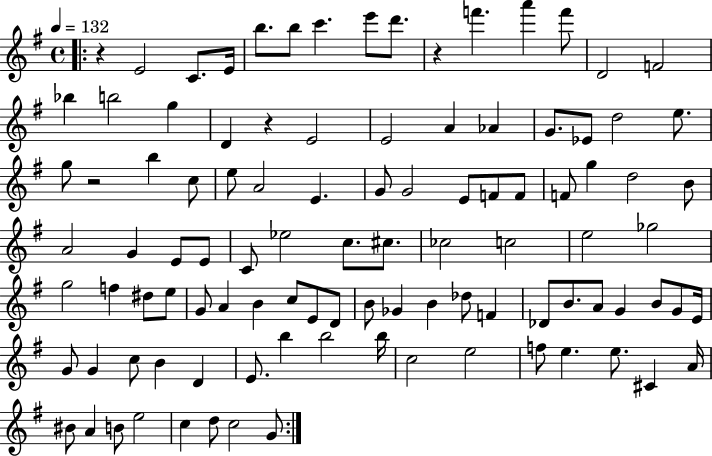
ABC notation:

X:1
T:
M:C
L:1/8
Q:1/4=132
K:G
|: z2 E4 C3/2 E/2 | b3/2 b c'3 e' d'3/2 | z2 =f'3 a'2 =f' | D4 =F4 |
_b2 =b4 g2 | D2 z2 E4 | E4 A2 _A2 | G3/2 _E d4 =e3/2 |
g z4 b2 c | e A4 E3 | G G4 E =F =F | =F g2 d4 B |
A4 G2 E E | C _e4 c3/2 ^c3/2 | _c4 =c4 | e4 _g4 |
g4 =f2 ^d e | G A2 B2 c E D | B _G2 B2 _d =F2 | _D B3/2 A G2 B G E/2 |
G G2 c B2 D2 | E3/2 b2 b4 b/2 | c4 e4 | =f e3 e3/2 ^C2 A/2 |
^B A2 =B e4 | c2 d c4 G :|